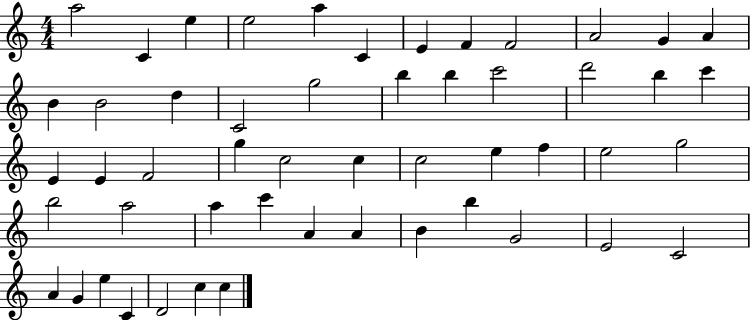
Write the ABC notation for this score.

X:1
T:
M:4/4
L:1/8
K:C
a4 C2 e2 | e4 a2 C2 | E2 F2 F4 | A4 G2 A2 |
B2 B4 d2 | C4 g4 | b2 b2 c'4 | d'4 b2 c'2 |
E2 E2 F4 | g2 c4 c2 | c4 e2 f2 | e4 g4 |
b4 a4 | a2 c'2 A2 A2 | B2 b2 G4 | E4 C4 |
A2 G2 e2 C2 | D4 c2 c2 |]